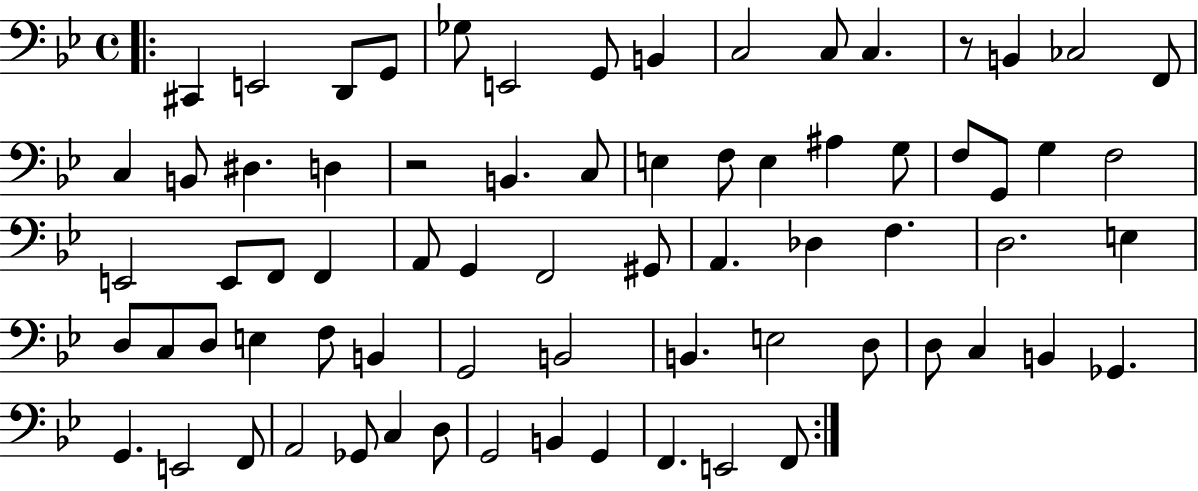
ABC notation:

X:1
T:
M:C
L:1/8
K:Bb clef=bass
|: ^C,,2 =E,,4 D,, G,, | _G, =E,,4 =G,, =B,,2 | C,4 C, C,3 | z =B,,2 _C,4 F,, |
C,2 =B,, ^D,3 =D,2 | z4 =B,,3 C, | =E,2 F, =E,2 ^A,2 G, | F, G,, G,2 F,4 |
=E,,4 =E,, F,, F,,2 | A,, G,,2 F,,4 ^G,, | A,,3 _D,2 F,3 | D,6 =E,2 |
D, C, D, =E,2 F, =B,,2 | G,,4 =B,,4 | =B,,3 =E,4 D, | D, C,2 =B,,2 _G,,3 |
G,,3 =E,,4 F,, | A,,4 _G,, C,2 D, | G,,4 =B,,2 G,,2 | F,,3 =E,,4 F,, :|